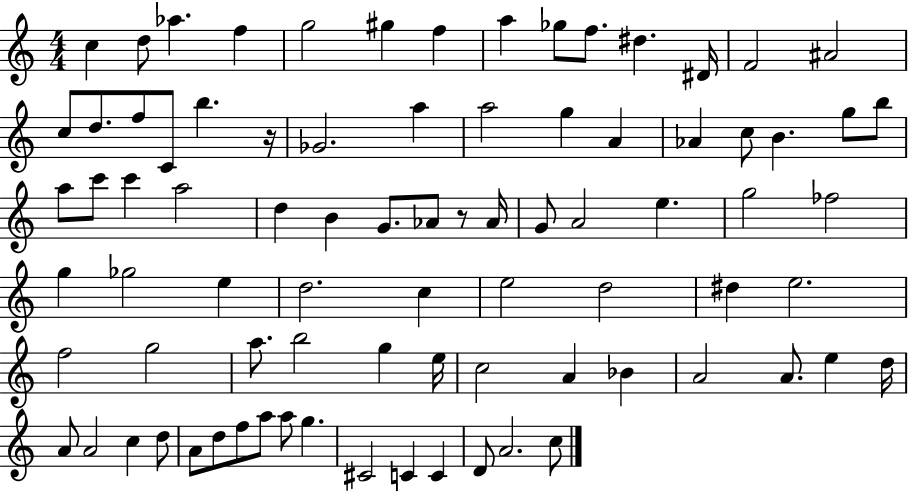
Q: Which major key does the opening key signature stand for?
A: C major